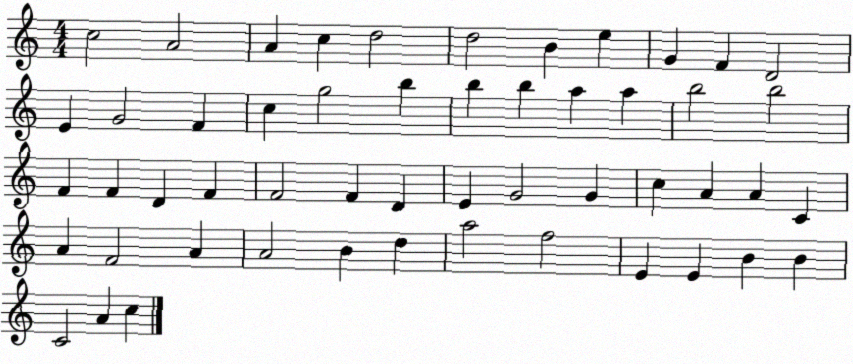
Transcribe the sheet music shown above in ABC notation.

X:1
T:
M:4/4
L:1/8
K:C
c4 A4 | A2 c2 d4 | d4 B2 e2 | G2 F2 D4 |
E2 G4 F2 | c2 g4 b2 | b2 b2 a2 a2 | b4 b4 |
F2 F2 D2 F2 | F4 F2 D2 | E2 G4 G2 | c2 A2 A2 C2 |
A2 F4 A2 | A4 B2 d2 | a4 f4 | E2 E2 B2 B2 |
C4 A2 c2 |]